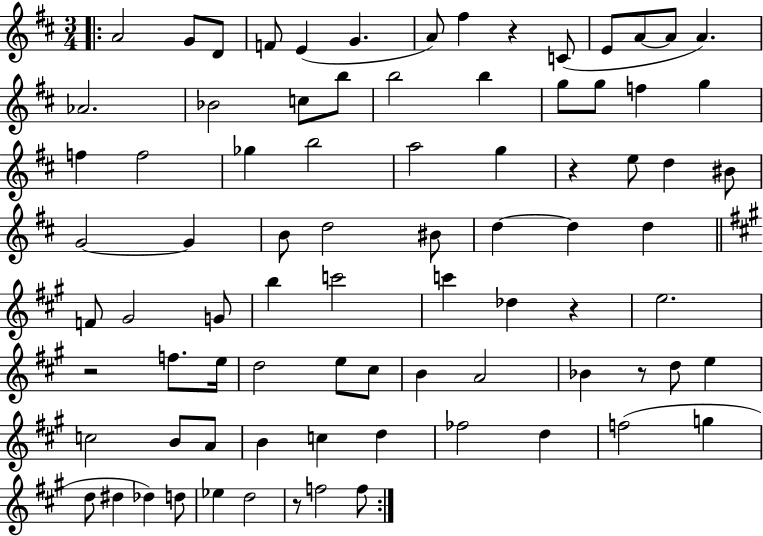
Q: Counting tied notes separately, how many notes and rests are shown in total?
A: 82